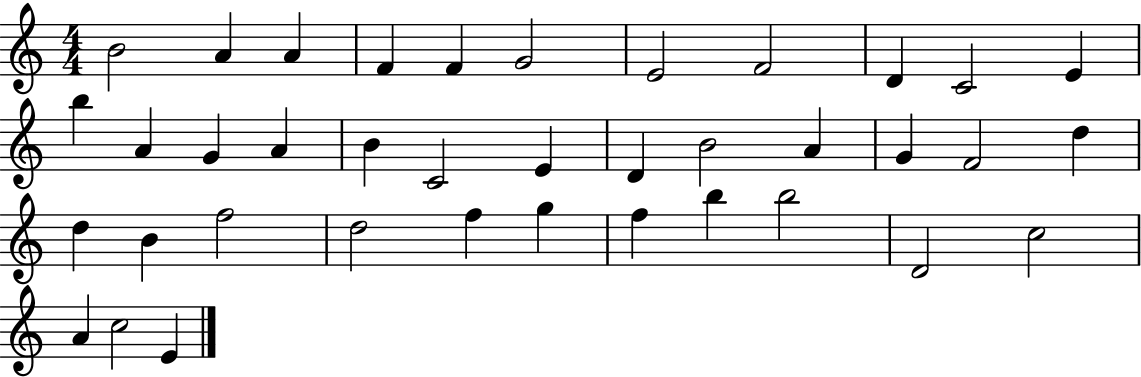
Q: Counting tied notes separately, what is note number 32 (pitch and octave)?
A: B5